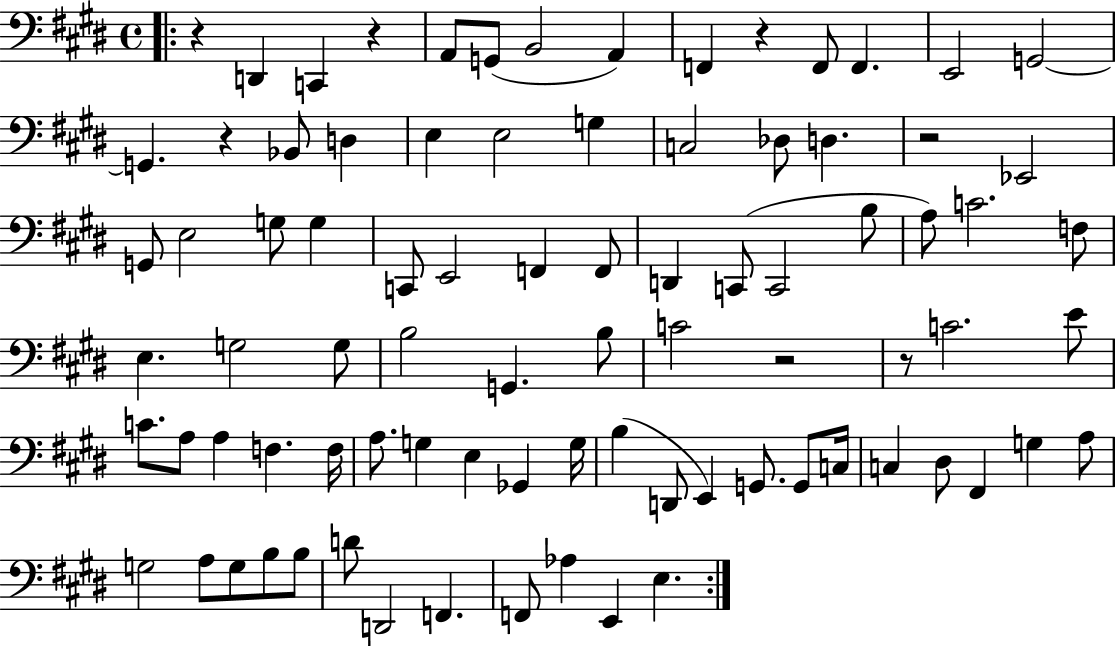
{
  \clef bass
  \time 4/4
  \defaultTimeSignature
  \key e \major
  \repeat volta 2 { \bar ".|:" r4 d,4 c,4 r4 | a,8 g,8( b,2 a,4) | f,4 r4 f,8 f,4. | e,2 g,2~ | \break g,4. r4 bes,8 d4 | e4 e2 g4 | c2 des8 d4. | r2 ees,2 | \break g,8 e2 g8 g4 | c,8 e,2 f,4 f,8 | d,4 c,8( c,2 b8 | a8) c'2. f8 | \break e4. g2 g8 | b2 g,4. b8 | c'2 r2 | r8 c'2. e'8 | \break c'8. a8 a4 f4. f16 | a8. g4 e4 ges,4 g16 | b4( d,8 e,4) g,8. g,8 c16 | c4 dis8 fis,4 g4 a8 | \break g2 a8 g8 b8 b8 | d'8 d,2 f,4. | f,8 aes4 e,4 e4. | }
}